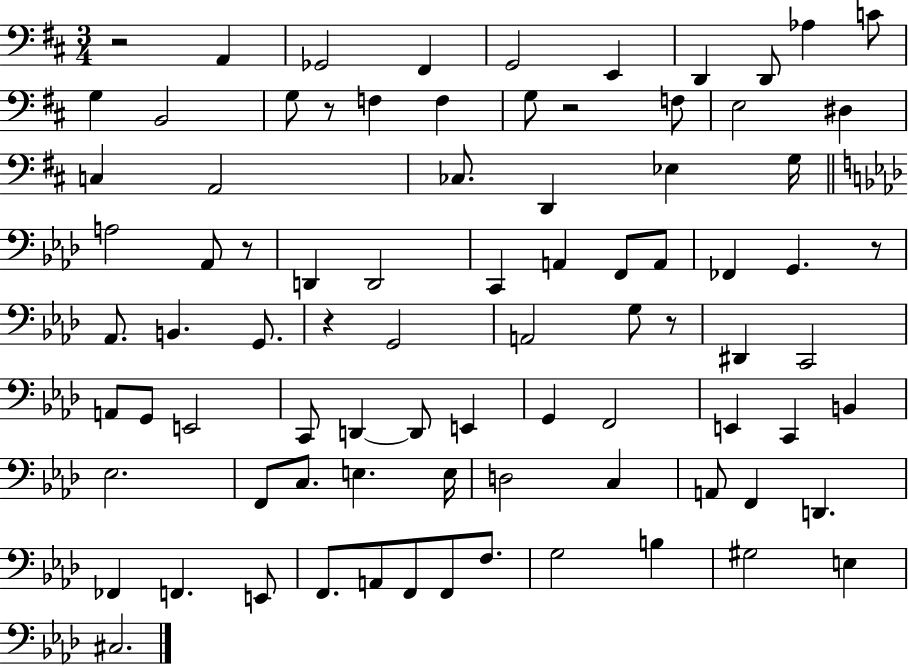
{
  \clef bass
  \numericTimeSignature
  \time 3/4
  \key d \major
  r2 a,4 | ges,2 fis,4 | g,2 e,4 | d,4 d,8 aes4 c'8 | \break g4 b,2 | g8 r8 f4 f4 | g8 r2 f8 | e2 dis4 | \break c4 a,2 | ces8. d,4 ees4 g16 | \bar "||" \break \key aes \major a2 aes,8 r8 | d,4 d,2 | c,4 a,4 f,8 a,8 | fes,4 g,4. r8 | \break aes,8. b,4. g,8. | r4 g,2 | a,2 g8 r8 | dis,4 c,2 | \break a,8 g,8 e,2 | c,8 d,4~ d,8 e,4 | g,4 f,2 | e,4 c,4 b,4 | \break ees2. | f,8 c8. e4. e16 | d2 c4 | a,8 f,4 d,4. | \break fes,4 f,4. e,8 | f,8. a,8 f,8 f,8 f8. | g2 b4 | gis2 e4 | \break cis2. | \bar "|."
}